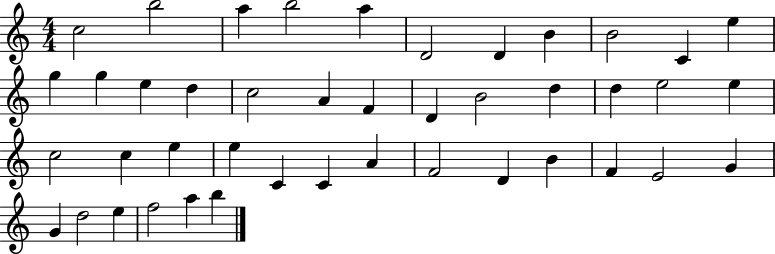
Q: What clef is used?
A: treble